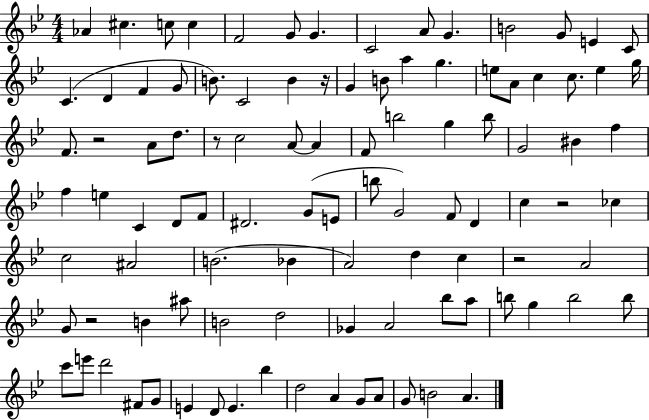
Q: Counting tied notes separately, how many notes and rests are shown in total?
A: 101